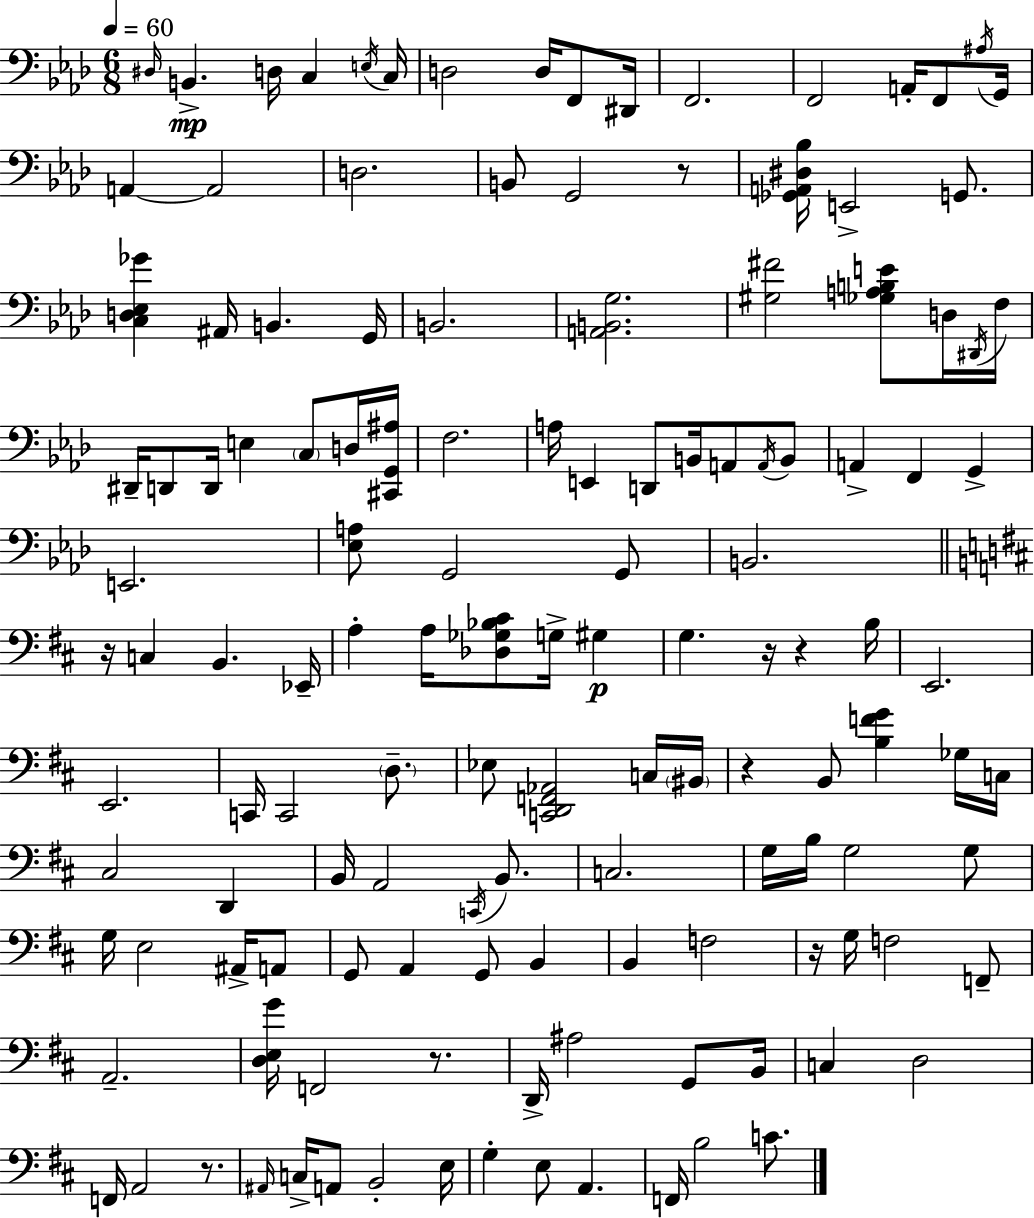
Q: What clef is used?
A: bass